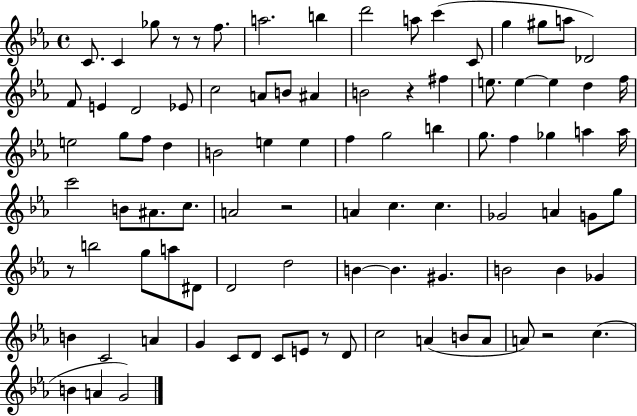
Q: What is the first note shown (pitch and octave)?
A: C4